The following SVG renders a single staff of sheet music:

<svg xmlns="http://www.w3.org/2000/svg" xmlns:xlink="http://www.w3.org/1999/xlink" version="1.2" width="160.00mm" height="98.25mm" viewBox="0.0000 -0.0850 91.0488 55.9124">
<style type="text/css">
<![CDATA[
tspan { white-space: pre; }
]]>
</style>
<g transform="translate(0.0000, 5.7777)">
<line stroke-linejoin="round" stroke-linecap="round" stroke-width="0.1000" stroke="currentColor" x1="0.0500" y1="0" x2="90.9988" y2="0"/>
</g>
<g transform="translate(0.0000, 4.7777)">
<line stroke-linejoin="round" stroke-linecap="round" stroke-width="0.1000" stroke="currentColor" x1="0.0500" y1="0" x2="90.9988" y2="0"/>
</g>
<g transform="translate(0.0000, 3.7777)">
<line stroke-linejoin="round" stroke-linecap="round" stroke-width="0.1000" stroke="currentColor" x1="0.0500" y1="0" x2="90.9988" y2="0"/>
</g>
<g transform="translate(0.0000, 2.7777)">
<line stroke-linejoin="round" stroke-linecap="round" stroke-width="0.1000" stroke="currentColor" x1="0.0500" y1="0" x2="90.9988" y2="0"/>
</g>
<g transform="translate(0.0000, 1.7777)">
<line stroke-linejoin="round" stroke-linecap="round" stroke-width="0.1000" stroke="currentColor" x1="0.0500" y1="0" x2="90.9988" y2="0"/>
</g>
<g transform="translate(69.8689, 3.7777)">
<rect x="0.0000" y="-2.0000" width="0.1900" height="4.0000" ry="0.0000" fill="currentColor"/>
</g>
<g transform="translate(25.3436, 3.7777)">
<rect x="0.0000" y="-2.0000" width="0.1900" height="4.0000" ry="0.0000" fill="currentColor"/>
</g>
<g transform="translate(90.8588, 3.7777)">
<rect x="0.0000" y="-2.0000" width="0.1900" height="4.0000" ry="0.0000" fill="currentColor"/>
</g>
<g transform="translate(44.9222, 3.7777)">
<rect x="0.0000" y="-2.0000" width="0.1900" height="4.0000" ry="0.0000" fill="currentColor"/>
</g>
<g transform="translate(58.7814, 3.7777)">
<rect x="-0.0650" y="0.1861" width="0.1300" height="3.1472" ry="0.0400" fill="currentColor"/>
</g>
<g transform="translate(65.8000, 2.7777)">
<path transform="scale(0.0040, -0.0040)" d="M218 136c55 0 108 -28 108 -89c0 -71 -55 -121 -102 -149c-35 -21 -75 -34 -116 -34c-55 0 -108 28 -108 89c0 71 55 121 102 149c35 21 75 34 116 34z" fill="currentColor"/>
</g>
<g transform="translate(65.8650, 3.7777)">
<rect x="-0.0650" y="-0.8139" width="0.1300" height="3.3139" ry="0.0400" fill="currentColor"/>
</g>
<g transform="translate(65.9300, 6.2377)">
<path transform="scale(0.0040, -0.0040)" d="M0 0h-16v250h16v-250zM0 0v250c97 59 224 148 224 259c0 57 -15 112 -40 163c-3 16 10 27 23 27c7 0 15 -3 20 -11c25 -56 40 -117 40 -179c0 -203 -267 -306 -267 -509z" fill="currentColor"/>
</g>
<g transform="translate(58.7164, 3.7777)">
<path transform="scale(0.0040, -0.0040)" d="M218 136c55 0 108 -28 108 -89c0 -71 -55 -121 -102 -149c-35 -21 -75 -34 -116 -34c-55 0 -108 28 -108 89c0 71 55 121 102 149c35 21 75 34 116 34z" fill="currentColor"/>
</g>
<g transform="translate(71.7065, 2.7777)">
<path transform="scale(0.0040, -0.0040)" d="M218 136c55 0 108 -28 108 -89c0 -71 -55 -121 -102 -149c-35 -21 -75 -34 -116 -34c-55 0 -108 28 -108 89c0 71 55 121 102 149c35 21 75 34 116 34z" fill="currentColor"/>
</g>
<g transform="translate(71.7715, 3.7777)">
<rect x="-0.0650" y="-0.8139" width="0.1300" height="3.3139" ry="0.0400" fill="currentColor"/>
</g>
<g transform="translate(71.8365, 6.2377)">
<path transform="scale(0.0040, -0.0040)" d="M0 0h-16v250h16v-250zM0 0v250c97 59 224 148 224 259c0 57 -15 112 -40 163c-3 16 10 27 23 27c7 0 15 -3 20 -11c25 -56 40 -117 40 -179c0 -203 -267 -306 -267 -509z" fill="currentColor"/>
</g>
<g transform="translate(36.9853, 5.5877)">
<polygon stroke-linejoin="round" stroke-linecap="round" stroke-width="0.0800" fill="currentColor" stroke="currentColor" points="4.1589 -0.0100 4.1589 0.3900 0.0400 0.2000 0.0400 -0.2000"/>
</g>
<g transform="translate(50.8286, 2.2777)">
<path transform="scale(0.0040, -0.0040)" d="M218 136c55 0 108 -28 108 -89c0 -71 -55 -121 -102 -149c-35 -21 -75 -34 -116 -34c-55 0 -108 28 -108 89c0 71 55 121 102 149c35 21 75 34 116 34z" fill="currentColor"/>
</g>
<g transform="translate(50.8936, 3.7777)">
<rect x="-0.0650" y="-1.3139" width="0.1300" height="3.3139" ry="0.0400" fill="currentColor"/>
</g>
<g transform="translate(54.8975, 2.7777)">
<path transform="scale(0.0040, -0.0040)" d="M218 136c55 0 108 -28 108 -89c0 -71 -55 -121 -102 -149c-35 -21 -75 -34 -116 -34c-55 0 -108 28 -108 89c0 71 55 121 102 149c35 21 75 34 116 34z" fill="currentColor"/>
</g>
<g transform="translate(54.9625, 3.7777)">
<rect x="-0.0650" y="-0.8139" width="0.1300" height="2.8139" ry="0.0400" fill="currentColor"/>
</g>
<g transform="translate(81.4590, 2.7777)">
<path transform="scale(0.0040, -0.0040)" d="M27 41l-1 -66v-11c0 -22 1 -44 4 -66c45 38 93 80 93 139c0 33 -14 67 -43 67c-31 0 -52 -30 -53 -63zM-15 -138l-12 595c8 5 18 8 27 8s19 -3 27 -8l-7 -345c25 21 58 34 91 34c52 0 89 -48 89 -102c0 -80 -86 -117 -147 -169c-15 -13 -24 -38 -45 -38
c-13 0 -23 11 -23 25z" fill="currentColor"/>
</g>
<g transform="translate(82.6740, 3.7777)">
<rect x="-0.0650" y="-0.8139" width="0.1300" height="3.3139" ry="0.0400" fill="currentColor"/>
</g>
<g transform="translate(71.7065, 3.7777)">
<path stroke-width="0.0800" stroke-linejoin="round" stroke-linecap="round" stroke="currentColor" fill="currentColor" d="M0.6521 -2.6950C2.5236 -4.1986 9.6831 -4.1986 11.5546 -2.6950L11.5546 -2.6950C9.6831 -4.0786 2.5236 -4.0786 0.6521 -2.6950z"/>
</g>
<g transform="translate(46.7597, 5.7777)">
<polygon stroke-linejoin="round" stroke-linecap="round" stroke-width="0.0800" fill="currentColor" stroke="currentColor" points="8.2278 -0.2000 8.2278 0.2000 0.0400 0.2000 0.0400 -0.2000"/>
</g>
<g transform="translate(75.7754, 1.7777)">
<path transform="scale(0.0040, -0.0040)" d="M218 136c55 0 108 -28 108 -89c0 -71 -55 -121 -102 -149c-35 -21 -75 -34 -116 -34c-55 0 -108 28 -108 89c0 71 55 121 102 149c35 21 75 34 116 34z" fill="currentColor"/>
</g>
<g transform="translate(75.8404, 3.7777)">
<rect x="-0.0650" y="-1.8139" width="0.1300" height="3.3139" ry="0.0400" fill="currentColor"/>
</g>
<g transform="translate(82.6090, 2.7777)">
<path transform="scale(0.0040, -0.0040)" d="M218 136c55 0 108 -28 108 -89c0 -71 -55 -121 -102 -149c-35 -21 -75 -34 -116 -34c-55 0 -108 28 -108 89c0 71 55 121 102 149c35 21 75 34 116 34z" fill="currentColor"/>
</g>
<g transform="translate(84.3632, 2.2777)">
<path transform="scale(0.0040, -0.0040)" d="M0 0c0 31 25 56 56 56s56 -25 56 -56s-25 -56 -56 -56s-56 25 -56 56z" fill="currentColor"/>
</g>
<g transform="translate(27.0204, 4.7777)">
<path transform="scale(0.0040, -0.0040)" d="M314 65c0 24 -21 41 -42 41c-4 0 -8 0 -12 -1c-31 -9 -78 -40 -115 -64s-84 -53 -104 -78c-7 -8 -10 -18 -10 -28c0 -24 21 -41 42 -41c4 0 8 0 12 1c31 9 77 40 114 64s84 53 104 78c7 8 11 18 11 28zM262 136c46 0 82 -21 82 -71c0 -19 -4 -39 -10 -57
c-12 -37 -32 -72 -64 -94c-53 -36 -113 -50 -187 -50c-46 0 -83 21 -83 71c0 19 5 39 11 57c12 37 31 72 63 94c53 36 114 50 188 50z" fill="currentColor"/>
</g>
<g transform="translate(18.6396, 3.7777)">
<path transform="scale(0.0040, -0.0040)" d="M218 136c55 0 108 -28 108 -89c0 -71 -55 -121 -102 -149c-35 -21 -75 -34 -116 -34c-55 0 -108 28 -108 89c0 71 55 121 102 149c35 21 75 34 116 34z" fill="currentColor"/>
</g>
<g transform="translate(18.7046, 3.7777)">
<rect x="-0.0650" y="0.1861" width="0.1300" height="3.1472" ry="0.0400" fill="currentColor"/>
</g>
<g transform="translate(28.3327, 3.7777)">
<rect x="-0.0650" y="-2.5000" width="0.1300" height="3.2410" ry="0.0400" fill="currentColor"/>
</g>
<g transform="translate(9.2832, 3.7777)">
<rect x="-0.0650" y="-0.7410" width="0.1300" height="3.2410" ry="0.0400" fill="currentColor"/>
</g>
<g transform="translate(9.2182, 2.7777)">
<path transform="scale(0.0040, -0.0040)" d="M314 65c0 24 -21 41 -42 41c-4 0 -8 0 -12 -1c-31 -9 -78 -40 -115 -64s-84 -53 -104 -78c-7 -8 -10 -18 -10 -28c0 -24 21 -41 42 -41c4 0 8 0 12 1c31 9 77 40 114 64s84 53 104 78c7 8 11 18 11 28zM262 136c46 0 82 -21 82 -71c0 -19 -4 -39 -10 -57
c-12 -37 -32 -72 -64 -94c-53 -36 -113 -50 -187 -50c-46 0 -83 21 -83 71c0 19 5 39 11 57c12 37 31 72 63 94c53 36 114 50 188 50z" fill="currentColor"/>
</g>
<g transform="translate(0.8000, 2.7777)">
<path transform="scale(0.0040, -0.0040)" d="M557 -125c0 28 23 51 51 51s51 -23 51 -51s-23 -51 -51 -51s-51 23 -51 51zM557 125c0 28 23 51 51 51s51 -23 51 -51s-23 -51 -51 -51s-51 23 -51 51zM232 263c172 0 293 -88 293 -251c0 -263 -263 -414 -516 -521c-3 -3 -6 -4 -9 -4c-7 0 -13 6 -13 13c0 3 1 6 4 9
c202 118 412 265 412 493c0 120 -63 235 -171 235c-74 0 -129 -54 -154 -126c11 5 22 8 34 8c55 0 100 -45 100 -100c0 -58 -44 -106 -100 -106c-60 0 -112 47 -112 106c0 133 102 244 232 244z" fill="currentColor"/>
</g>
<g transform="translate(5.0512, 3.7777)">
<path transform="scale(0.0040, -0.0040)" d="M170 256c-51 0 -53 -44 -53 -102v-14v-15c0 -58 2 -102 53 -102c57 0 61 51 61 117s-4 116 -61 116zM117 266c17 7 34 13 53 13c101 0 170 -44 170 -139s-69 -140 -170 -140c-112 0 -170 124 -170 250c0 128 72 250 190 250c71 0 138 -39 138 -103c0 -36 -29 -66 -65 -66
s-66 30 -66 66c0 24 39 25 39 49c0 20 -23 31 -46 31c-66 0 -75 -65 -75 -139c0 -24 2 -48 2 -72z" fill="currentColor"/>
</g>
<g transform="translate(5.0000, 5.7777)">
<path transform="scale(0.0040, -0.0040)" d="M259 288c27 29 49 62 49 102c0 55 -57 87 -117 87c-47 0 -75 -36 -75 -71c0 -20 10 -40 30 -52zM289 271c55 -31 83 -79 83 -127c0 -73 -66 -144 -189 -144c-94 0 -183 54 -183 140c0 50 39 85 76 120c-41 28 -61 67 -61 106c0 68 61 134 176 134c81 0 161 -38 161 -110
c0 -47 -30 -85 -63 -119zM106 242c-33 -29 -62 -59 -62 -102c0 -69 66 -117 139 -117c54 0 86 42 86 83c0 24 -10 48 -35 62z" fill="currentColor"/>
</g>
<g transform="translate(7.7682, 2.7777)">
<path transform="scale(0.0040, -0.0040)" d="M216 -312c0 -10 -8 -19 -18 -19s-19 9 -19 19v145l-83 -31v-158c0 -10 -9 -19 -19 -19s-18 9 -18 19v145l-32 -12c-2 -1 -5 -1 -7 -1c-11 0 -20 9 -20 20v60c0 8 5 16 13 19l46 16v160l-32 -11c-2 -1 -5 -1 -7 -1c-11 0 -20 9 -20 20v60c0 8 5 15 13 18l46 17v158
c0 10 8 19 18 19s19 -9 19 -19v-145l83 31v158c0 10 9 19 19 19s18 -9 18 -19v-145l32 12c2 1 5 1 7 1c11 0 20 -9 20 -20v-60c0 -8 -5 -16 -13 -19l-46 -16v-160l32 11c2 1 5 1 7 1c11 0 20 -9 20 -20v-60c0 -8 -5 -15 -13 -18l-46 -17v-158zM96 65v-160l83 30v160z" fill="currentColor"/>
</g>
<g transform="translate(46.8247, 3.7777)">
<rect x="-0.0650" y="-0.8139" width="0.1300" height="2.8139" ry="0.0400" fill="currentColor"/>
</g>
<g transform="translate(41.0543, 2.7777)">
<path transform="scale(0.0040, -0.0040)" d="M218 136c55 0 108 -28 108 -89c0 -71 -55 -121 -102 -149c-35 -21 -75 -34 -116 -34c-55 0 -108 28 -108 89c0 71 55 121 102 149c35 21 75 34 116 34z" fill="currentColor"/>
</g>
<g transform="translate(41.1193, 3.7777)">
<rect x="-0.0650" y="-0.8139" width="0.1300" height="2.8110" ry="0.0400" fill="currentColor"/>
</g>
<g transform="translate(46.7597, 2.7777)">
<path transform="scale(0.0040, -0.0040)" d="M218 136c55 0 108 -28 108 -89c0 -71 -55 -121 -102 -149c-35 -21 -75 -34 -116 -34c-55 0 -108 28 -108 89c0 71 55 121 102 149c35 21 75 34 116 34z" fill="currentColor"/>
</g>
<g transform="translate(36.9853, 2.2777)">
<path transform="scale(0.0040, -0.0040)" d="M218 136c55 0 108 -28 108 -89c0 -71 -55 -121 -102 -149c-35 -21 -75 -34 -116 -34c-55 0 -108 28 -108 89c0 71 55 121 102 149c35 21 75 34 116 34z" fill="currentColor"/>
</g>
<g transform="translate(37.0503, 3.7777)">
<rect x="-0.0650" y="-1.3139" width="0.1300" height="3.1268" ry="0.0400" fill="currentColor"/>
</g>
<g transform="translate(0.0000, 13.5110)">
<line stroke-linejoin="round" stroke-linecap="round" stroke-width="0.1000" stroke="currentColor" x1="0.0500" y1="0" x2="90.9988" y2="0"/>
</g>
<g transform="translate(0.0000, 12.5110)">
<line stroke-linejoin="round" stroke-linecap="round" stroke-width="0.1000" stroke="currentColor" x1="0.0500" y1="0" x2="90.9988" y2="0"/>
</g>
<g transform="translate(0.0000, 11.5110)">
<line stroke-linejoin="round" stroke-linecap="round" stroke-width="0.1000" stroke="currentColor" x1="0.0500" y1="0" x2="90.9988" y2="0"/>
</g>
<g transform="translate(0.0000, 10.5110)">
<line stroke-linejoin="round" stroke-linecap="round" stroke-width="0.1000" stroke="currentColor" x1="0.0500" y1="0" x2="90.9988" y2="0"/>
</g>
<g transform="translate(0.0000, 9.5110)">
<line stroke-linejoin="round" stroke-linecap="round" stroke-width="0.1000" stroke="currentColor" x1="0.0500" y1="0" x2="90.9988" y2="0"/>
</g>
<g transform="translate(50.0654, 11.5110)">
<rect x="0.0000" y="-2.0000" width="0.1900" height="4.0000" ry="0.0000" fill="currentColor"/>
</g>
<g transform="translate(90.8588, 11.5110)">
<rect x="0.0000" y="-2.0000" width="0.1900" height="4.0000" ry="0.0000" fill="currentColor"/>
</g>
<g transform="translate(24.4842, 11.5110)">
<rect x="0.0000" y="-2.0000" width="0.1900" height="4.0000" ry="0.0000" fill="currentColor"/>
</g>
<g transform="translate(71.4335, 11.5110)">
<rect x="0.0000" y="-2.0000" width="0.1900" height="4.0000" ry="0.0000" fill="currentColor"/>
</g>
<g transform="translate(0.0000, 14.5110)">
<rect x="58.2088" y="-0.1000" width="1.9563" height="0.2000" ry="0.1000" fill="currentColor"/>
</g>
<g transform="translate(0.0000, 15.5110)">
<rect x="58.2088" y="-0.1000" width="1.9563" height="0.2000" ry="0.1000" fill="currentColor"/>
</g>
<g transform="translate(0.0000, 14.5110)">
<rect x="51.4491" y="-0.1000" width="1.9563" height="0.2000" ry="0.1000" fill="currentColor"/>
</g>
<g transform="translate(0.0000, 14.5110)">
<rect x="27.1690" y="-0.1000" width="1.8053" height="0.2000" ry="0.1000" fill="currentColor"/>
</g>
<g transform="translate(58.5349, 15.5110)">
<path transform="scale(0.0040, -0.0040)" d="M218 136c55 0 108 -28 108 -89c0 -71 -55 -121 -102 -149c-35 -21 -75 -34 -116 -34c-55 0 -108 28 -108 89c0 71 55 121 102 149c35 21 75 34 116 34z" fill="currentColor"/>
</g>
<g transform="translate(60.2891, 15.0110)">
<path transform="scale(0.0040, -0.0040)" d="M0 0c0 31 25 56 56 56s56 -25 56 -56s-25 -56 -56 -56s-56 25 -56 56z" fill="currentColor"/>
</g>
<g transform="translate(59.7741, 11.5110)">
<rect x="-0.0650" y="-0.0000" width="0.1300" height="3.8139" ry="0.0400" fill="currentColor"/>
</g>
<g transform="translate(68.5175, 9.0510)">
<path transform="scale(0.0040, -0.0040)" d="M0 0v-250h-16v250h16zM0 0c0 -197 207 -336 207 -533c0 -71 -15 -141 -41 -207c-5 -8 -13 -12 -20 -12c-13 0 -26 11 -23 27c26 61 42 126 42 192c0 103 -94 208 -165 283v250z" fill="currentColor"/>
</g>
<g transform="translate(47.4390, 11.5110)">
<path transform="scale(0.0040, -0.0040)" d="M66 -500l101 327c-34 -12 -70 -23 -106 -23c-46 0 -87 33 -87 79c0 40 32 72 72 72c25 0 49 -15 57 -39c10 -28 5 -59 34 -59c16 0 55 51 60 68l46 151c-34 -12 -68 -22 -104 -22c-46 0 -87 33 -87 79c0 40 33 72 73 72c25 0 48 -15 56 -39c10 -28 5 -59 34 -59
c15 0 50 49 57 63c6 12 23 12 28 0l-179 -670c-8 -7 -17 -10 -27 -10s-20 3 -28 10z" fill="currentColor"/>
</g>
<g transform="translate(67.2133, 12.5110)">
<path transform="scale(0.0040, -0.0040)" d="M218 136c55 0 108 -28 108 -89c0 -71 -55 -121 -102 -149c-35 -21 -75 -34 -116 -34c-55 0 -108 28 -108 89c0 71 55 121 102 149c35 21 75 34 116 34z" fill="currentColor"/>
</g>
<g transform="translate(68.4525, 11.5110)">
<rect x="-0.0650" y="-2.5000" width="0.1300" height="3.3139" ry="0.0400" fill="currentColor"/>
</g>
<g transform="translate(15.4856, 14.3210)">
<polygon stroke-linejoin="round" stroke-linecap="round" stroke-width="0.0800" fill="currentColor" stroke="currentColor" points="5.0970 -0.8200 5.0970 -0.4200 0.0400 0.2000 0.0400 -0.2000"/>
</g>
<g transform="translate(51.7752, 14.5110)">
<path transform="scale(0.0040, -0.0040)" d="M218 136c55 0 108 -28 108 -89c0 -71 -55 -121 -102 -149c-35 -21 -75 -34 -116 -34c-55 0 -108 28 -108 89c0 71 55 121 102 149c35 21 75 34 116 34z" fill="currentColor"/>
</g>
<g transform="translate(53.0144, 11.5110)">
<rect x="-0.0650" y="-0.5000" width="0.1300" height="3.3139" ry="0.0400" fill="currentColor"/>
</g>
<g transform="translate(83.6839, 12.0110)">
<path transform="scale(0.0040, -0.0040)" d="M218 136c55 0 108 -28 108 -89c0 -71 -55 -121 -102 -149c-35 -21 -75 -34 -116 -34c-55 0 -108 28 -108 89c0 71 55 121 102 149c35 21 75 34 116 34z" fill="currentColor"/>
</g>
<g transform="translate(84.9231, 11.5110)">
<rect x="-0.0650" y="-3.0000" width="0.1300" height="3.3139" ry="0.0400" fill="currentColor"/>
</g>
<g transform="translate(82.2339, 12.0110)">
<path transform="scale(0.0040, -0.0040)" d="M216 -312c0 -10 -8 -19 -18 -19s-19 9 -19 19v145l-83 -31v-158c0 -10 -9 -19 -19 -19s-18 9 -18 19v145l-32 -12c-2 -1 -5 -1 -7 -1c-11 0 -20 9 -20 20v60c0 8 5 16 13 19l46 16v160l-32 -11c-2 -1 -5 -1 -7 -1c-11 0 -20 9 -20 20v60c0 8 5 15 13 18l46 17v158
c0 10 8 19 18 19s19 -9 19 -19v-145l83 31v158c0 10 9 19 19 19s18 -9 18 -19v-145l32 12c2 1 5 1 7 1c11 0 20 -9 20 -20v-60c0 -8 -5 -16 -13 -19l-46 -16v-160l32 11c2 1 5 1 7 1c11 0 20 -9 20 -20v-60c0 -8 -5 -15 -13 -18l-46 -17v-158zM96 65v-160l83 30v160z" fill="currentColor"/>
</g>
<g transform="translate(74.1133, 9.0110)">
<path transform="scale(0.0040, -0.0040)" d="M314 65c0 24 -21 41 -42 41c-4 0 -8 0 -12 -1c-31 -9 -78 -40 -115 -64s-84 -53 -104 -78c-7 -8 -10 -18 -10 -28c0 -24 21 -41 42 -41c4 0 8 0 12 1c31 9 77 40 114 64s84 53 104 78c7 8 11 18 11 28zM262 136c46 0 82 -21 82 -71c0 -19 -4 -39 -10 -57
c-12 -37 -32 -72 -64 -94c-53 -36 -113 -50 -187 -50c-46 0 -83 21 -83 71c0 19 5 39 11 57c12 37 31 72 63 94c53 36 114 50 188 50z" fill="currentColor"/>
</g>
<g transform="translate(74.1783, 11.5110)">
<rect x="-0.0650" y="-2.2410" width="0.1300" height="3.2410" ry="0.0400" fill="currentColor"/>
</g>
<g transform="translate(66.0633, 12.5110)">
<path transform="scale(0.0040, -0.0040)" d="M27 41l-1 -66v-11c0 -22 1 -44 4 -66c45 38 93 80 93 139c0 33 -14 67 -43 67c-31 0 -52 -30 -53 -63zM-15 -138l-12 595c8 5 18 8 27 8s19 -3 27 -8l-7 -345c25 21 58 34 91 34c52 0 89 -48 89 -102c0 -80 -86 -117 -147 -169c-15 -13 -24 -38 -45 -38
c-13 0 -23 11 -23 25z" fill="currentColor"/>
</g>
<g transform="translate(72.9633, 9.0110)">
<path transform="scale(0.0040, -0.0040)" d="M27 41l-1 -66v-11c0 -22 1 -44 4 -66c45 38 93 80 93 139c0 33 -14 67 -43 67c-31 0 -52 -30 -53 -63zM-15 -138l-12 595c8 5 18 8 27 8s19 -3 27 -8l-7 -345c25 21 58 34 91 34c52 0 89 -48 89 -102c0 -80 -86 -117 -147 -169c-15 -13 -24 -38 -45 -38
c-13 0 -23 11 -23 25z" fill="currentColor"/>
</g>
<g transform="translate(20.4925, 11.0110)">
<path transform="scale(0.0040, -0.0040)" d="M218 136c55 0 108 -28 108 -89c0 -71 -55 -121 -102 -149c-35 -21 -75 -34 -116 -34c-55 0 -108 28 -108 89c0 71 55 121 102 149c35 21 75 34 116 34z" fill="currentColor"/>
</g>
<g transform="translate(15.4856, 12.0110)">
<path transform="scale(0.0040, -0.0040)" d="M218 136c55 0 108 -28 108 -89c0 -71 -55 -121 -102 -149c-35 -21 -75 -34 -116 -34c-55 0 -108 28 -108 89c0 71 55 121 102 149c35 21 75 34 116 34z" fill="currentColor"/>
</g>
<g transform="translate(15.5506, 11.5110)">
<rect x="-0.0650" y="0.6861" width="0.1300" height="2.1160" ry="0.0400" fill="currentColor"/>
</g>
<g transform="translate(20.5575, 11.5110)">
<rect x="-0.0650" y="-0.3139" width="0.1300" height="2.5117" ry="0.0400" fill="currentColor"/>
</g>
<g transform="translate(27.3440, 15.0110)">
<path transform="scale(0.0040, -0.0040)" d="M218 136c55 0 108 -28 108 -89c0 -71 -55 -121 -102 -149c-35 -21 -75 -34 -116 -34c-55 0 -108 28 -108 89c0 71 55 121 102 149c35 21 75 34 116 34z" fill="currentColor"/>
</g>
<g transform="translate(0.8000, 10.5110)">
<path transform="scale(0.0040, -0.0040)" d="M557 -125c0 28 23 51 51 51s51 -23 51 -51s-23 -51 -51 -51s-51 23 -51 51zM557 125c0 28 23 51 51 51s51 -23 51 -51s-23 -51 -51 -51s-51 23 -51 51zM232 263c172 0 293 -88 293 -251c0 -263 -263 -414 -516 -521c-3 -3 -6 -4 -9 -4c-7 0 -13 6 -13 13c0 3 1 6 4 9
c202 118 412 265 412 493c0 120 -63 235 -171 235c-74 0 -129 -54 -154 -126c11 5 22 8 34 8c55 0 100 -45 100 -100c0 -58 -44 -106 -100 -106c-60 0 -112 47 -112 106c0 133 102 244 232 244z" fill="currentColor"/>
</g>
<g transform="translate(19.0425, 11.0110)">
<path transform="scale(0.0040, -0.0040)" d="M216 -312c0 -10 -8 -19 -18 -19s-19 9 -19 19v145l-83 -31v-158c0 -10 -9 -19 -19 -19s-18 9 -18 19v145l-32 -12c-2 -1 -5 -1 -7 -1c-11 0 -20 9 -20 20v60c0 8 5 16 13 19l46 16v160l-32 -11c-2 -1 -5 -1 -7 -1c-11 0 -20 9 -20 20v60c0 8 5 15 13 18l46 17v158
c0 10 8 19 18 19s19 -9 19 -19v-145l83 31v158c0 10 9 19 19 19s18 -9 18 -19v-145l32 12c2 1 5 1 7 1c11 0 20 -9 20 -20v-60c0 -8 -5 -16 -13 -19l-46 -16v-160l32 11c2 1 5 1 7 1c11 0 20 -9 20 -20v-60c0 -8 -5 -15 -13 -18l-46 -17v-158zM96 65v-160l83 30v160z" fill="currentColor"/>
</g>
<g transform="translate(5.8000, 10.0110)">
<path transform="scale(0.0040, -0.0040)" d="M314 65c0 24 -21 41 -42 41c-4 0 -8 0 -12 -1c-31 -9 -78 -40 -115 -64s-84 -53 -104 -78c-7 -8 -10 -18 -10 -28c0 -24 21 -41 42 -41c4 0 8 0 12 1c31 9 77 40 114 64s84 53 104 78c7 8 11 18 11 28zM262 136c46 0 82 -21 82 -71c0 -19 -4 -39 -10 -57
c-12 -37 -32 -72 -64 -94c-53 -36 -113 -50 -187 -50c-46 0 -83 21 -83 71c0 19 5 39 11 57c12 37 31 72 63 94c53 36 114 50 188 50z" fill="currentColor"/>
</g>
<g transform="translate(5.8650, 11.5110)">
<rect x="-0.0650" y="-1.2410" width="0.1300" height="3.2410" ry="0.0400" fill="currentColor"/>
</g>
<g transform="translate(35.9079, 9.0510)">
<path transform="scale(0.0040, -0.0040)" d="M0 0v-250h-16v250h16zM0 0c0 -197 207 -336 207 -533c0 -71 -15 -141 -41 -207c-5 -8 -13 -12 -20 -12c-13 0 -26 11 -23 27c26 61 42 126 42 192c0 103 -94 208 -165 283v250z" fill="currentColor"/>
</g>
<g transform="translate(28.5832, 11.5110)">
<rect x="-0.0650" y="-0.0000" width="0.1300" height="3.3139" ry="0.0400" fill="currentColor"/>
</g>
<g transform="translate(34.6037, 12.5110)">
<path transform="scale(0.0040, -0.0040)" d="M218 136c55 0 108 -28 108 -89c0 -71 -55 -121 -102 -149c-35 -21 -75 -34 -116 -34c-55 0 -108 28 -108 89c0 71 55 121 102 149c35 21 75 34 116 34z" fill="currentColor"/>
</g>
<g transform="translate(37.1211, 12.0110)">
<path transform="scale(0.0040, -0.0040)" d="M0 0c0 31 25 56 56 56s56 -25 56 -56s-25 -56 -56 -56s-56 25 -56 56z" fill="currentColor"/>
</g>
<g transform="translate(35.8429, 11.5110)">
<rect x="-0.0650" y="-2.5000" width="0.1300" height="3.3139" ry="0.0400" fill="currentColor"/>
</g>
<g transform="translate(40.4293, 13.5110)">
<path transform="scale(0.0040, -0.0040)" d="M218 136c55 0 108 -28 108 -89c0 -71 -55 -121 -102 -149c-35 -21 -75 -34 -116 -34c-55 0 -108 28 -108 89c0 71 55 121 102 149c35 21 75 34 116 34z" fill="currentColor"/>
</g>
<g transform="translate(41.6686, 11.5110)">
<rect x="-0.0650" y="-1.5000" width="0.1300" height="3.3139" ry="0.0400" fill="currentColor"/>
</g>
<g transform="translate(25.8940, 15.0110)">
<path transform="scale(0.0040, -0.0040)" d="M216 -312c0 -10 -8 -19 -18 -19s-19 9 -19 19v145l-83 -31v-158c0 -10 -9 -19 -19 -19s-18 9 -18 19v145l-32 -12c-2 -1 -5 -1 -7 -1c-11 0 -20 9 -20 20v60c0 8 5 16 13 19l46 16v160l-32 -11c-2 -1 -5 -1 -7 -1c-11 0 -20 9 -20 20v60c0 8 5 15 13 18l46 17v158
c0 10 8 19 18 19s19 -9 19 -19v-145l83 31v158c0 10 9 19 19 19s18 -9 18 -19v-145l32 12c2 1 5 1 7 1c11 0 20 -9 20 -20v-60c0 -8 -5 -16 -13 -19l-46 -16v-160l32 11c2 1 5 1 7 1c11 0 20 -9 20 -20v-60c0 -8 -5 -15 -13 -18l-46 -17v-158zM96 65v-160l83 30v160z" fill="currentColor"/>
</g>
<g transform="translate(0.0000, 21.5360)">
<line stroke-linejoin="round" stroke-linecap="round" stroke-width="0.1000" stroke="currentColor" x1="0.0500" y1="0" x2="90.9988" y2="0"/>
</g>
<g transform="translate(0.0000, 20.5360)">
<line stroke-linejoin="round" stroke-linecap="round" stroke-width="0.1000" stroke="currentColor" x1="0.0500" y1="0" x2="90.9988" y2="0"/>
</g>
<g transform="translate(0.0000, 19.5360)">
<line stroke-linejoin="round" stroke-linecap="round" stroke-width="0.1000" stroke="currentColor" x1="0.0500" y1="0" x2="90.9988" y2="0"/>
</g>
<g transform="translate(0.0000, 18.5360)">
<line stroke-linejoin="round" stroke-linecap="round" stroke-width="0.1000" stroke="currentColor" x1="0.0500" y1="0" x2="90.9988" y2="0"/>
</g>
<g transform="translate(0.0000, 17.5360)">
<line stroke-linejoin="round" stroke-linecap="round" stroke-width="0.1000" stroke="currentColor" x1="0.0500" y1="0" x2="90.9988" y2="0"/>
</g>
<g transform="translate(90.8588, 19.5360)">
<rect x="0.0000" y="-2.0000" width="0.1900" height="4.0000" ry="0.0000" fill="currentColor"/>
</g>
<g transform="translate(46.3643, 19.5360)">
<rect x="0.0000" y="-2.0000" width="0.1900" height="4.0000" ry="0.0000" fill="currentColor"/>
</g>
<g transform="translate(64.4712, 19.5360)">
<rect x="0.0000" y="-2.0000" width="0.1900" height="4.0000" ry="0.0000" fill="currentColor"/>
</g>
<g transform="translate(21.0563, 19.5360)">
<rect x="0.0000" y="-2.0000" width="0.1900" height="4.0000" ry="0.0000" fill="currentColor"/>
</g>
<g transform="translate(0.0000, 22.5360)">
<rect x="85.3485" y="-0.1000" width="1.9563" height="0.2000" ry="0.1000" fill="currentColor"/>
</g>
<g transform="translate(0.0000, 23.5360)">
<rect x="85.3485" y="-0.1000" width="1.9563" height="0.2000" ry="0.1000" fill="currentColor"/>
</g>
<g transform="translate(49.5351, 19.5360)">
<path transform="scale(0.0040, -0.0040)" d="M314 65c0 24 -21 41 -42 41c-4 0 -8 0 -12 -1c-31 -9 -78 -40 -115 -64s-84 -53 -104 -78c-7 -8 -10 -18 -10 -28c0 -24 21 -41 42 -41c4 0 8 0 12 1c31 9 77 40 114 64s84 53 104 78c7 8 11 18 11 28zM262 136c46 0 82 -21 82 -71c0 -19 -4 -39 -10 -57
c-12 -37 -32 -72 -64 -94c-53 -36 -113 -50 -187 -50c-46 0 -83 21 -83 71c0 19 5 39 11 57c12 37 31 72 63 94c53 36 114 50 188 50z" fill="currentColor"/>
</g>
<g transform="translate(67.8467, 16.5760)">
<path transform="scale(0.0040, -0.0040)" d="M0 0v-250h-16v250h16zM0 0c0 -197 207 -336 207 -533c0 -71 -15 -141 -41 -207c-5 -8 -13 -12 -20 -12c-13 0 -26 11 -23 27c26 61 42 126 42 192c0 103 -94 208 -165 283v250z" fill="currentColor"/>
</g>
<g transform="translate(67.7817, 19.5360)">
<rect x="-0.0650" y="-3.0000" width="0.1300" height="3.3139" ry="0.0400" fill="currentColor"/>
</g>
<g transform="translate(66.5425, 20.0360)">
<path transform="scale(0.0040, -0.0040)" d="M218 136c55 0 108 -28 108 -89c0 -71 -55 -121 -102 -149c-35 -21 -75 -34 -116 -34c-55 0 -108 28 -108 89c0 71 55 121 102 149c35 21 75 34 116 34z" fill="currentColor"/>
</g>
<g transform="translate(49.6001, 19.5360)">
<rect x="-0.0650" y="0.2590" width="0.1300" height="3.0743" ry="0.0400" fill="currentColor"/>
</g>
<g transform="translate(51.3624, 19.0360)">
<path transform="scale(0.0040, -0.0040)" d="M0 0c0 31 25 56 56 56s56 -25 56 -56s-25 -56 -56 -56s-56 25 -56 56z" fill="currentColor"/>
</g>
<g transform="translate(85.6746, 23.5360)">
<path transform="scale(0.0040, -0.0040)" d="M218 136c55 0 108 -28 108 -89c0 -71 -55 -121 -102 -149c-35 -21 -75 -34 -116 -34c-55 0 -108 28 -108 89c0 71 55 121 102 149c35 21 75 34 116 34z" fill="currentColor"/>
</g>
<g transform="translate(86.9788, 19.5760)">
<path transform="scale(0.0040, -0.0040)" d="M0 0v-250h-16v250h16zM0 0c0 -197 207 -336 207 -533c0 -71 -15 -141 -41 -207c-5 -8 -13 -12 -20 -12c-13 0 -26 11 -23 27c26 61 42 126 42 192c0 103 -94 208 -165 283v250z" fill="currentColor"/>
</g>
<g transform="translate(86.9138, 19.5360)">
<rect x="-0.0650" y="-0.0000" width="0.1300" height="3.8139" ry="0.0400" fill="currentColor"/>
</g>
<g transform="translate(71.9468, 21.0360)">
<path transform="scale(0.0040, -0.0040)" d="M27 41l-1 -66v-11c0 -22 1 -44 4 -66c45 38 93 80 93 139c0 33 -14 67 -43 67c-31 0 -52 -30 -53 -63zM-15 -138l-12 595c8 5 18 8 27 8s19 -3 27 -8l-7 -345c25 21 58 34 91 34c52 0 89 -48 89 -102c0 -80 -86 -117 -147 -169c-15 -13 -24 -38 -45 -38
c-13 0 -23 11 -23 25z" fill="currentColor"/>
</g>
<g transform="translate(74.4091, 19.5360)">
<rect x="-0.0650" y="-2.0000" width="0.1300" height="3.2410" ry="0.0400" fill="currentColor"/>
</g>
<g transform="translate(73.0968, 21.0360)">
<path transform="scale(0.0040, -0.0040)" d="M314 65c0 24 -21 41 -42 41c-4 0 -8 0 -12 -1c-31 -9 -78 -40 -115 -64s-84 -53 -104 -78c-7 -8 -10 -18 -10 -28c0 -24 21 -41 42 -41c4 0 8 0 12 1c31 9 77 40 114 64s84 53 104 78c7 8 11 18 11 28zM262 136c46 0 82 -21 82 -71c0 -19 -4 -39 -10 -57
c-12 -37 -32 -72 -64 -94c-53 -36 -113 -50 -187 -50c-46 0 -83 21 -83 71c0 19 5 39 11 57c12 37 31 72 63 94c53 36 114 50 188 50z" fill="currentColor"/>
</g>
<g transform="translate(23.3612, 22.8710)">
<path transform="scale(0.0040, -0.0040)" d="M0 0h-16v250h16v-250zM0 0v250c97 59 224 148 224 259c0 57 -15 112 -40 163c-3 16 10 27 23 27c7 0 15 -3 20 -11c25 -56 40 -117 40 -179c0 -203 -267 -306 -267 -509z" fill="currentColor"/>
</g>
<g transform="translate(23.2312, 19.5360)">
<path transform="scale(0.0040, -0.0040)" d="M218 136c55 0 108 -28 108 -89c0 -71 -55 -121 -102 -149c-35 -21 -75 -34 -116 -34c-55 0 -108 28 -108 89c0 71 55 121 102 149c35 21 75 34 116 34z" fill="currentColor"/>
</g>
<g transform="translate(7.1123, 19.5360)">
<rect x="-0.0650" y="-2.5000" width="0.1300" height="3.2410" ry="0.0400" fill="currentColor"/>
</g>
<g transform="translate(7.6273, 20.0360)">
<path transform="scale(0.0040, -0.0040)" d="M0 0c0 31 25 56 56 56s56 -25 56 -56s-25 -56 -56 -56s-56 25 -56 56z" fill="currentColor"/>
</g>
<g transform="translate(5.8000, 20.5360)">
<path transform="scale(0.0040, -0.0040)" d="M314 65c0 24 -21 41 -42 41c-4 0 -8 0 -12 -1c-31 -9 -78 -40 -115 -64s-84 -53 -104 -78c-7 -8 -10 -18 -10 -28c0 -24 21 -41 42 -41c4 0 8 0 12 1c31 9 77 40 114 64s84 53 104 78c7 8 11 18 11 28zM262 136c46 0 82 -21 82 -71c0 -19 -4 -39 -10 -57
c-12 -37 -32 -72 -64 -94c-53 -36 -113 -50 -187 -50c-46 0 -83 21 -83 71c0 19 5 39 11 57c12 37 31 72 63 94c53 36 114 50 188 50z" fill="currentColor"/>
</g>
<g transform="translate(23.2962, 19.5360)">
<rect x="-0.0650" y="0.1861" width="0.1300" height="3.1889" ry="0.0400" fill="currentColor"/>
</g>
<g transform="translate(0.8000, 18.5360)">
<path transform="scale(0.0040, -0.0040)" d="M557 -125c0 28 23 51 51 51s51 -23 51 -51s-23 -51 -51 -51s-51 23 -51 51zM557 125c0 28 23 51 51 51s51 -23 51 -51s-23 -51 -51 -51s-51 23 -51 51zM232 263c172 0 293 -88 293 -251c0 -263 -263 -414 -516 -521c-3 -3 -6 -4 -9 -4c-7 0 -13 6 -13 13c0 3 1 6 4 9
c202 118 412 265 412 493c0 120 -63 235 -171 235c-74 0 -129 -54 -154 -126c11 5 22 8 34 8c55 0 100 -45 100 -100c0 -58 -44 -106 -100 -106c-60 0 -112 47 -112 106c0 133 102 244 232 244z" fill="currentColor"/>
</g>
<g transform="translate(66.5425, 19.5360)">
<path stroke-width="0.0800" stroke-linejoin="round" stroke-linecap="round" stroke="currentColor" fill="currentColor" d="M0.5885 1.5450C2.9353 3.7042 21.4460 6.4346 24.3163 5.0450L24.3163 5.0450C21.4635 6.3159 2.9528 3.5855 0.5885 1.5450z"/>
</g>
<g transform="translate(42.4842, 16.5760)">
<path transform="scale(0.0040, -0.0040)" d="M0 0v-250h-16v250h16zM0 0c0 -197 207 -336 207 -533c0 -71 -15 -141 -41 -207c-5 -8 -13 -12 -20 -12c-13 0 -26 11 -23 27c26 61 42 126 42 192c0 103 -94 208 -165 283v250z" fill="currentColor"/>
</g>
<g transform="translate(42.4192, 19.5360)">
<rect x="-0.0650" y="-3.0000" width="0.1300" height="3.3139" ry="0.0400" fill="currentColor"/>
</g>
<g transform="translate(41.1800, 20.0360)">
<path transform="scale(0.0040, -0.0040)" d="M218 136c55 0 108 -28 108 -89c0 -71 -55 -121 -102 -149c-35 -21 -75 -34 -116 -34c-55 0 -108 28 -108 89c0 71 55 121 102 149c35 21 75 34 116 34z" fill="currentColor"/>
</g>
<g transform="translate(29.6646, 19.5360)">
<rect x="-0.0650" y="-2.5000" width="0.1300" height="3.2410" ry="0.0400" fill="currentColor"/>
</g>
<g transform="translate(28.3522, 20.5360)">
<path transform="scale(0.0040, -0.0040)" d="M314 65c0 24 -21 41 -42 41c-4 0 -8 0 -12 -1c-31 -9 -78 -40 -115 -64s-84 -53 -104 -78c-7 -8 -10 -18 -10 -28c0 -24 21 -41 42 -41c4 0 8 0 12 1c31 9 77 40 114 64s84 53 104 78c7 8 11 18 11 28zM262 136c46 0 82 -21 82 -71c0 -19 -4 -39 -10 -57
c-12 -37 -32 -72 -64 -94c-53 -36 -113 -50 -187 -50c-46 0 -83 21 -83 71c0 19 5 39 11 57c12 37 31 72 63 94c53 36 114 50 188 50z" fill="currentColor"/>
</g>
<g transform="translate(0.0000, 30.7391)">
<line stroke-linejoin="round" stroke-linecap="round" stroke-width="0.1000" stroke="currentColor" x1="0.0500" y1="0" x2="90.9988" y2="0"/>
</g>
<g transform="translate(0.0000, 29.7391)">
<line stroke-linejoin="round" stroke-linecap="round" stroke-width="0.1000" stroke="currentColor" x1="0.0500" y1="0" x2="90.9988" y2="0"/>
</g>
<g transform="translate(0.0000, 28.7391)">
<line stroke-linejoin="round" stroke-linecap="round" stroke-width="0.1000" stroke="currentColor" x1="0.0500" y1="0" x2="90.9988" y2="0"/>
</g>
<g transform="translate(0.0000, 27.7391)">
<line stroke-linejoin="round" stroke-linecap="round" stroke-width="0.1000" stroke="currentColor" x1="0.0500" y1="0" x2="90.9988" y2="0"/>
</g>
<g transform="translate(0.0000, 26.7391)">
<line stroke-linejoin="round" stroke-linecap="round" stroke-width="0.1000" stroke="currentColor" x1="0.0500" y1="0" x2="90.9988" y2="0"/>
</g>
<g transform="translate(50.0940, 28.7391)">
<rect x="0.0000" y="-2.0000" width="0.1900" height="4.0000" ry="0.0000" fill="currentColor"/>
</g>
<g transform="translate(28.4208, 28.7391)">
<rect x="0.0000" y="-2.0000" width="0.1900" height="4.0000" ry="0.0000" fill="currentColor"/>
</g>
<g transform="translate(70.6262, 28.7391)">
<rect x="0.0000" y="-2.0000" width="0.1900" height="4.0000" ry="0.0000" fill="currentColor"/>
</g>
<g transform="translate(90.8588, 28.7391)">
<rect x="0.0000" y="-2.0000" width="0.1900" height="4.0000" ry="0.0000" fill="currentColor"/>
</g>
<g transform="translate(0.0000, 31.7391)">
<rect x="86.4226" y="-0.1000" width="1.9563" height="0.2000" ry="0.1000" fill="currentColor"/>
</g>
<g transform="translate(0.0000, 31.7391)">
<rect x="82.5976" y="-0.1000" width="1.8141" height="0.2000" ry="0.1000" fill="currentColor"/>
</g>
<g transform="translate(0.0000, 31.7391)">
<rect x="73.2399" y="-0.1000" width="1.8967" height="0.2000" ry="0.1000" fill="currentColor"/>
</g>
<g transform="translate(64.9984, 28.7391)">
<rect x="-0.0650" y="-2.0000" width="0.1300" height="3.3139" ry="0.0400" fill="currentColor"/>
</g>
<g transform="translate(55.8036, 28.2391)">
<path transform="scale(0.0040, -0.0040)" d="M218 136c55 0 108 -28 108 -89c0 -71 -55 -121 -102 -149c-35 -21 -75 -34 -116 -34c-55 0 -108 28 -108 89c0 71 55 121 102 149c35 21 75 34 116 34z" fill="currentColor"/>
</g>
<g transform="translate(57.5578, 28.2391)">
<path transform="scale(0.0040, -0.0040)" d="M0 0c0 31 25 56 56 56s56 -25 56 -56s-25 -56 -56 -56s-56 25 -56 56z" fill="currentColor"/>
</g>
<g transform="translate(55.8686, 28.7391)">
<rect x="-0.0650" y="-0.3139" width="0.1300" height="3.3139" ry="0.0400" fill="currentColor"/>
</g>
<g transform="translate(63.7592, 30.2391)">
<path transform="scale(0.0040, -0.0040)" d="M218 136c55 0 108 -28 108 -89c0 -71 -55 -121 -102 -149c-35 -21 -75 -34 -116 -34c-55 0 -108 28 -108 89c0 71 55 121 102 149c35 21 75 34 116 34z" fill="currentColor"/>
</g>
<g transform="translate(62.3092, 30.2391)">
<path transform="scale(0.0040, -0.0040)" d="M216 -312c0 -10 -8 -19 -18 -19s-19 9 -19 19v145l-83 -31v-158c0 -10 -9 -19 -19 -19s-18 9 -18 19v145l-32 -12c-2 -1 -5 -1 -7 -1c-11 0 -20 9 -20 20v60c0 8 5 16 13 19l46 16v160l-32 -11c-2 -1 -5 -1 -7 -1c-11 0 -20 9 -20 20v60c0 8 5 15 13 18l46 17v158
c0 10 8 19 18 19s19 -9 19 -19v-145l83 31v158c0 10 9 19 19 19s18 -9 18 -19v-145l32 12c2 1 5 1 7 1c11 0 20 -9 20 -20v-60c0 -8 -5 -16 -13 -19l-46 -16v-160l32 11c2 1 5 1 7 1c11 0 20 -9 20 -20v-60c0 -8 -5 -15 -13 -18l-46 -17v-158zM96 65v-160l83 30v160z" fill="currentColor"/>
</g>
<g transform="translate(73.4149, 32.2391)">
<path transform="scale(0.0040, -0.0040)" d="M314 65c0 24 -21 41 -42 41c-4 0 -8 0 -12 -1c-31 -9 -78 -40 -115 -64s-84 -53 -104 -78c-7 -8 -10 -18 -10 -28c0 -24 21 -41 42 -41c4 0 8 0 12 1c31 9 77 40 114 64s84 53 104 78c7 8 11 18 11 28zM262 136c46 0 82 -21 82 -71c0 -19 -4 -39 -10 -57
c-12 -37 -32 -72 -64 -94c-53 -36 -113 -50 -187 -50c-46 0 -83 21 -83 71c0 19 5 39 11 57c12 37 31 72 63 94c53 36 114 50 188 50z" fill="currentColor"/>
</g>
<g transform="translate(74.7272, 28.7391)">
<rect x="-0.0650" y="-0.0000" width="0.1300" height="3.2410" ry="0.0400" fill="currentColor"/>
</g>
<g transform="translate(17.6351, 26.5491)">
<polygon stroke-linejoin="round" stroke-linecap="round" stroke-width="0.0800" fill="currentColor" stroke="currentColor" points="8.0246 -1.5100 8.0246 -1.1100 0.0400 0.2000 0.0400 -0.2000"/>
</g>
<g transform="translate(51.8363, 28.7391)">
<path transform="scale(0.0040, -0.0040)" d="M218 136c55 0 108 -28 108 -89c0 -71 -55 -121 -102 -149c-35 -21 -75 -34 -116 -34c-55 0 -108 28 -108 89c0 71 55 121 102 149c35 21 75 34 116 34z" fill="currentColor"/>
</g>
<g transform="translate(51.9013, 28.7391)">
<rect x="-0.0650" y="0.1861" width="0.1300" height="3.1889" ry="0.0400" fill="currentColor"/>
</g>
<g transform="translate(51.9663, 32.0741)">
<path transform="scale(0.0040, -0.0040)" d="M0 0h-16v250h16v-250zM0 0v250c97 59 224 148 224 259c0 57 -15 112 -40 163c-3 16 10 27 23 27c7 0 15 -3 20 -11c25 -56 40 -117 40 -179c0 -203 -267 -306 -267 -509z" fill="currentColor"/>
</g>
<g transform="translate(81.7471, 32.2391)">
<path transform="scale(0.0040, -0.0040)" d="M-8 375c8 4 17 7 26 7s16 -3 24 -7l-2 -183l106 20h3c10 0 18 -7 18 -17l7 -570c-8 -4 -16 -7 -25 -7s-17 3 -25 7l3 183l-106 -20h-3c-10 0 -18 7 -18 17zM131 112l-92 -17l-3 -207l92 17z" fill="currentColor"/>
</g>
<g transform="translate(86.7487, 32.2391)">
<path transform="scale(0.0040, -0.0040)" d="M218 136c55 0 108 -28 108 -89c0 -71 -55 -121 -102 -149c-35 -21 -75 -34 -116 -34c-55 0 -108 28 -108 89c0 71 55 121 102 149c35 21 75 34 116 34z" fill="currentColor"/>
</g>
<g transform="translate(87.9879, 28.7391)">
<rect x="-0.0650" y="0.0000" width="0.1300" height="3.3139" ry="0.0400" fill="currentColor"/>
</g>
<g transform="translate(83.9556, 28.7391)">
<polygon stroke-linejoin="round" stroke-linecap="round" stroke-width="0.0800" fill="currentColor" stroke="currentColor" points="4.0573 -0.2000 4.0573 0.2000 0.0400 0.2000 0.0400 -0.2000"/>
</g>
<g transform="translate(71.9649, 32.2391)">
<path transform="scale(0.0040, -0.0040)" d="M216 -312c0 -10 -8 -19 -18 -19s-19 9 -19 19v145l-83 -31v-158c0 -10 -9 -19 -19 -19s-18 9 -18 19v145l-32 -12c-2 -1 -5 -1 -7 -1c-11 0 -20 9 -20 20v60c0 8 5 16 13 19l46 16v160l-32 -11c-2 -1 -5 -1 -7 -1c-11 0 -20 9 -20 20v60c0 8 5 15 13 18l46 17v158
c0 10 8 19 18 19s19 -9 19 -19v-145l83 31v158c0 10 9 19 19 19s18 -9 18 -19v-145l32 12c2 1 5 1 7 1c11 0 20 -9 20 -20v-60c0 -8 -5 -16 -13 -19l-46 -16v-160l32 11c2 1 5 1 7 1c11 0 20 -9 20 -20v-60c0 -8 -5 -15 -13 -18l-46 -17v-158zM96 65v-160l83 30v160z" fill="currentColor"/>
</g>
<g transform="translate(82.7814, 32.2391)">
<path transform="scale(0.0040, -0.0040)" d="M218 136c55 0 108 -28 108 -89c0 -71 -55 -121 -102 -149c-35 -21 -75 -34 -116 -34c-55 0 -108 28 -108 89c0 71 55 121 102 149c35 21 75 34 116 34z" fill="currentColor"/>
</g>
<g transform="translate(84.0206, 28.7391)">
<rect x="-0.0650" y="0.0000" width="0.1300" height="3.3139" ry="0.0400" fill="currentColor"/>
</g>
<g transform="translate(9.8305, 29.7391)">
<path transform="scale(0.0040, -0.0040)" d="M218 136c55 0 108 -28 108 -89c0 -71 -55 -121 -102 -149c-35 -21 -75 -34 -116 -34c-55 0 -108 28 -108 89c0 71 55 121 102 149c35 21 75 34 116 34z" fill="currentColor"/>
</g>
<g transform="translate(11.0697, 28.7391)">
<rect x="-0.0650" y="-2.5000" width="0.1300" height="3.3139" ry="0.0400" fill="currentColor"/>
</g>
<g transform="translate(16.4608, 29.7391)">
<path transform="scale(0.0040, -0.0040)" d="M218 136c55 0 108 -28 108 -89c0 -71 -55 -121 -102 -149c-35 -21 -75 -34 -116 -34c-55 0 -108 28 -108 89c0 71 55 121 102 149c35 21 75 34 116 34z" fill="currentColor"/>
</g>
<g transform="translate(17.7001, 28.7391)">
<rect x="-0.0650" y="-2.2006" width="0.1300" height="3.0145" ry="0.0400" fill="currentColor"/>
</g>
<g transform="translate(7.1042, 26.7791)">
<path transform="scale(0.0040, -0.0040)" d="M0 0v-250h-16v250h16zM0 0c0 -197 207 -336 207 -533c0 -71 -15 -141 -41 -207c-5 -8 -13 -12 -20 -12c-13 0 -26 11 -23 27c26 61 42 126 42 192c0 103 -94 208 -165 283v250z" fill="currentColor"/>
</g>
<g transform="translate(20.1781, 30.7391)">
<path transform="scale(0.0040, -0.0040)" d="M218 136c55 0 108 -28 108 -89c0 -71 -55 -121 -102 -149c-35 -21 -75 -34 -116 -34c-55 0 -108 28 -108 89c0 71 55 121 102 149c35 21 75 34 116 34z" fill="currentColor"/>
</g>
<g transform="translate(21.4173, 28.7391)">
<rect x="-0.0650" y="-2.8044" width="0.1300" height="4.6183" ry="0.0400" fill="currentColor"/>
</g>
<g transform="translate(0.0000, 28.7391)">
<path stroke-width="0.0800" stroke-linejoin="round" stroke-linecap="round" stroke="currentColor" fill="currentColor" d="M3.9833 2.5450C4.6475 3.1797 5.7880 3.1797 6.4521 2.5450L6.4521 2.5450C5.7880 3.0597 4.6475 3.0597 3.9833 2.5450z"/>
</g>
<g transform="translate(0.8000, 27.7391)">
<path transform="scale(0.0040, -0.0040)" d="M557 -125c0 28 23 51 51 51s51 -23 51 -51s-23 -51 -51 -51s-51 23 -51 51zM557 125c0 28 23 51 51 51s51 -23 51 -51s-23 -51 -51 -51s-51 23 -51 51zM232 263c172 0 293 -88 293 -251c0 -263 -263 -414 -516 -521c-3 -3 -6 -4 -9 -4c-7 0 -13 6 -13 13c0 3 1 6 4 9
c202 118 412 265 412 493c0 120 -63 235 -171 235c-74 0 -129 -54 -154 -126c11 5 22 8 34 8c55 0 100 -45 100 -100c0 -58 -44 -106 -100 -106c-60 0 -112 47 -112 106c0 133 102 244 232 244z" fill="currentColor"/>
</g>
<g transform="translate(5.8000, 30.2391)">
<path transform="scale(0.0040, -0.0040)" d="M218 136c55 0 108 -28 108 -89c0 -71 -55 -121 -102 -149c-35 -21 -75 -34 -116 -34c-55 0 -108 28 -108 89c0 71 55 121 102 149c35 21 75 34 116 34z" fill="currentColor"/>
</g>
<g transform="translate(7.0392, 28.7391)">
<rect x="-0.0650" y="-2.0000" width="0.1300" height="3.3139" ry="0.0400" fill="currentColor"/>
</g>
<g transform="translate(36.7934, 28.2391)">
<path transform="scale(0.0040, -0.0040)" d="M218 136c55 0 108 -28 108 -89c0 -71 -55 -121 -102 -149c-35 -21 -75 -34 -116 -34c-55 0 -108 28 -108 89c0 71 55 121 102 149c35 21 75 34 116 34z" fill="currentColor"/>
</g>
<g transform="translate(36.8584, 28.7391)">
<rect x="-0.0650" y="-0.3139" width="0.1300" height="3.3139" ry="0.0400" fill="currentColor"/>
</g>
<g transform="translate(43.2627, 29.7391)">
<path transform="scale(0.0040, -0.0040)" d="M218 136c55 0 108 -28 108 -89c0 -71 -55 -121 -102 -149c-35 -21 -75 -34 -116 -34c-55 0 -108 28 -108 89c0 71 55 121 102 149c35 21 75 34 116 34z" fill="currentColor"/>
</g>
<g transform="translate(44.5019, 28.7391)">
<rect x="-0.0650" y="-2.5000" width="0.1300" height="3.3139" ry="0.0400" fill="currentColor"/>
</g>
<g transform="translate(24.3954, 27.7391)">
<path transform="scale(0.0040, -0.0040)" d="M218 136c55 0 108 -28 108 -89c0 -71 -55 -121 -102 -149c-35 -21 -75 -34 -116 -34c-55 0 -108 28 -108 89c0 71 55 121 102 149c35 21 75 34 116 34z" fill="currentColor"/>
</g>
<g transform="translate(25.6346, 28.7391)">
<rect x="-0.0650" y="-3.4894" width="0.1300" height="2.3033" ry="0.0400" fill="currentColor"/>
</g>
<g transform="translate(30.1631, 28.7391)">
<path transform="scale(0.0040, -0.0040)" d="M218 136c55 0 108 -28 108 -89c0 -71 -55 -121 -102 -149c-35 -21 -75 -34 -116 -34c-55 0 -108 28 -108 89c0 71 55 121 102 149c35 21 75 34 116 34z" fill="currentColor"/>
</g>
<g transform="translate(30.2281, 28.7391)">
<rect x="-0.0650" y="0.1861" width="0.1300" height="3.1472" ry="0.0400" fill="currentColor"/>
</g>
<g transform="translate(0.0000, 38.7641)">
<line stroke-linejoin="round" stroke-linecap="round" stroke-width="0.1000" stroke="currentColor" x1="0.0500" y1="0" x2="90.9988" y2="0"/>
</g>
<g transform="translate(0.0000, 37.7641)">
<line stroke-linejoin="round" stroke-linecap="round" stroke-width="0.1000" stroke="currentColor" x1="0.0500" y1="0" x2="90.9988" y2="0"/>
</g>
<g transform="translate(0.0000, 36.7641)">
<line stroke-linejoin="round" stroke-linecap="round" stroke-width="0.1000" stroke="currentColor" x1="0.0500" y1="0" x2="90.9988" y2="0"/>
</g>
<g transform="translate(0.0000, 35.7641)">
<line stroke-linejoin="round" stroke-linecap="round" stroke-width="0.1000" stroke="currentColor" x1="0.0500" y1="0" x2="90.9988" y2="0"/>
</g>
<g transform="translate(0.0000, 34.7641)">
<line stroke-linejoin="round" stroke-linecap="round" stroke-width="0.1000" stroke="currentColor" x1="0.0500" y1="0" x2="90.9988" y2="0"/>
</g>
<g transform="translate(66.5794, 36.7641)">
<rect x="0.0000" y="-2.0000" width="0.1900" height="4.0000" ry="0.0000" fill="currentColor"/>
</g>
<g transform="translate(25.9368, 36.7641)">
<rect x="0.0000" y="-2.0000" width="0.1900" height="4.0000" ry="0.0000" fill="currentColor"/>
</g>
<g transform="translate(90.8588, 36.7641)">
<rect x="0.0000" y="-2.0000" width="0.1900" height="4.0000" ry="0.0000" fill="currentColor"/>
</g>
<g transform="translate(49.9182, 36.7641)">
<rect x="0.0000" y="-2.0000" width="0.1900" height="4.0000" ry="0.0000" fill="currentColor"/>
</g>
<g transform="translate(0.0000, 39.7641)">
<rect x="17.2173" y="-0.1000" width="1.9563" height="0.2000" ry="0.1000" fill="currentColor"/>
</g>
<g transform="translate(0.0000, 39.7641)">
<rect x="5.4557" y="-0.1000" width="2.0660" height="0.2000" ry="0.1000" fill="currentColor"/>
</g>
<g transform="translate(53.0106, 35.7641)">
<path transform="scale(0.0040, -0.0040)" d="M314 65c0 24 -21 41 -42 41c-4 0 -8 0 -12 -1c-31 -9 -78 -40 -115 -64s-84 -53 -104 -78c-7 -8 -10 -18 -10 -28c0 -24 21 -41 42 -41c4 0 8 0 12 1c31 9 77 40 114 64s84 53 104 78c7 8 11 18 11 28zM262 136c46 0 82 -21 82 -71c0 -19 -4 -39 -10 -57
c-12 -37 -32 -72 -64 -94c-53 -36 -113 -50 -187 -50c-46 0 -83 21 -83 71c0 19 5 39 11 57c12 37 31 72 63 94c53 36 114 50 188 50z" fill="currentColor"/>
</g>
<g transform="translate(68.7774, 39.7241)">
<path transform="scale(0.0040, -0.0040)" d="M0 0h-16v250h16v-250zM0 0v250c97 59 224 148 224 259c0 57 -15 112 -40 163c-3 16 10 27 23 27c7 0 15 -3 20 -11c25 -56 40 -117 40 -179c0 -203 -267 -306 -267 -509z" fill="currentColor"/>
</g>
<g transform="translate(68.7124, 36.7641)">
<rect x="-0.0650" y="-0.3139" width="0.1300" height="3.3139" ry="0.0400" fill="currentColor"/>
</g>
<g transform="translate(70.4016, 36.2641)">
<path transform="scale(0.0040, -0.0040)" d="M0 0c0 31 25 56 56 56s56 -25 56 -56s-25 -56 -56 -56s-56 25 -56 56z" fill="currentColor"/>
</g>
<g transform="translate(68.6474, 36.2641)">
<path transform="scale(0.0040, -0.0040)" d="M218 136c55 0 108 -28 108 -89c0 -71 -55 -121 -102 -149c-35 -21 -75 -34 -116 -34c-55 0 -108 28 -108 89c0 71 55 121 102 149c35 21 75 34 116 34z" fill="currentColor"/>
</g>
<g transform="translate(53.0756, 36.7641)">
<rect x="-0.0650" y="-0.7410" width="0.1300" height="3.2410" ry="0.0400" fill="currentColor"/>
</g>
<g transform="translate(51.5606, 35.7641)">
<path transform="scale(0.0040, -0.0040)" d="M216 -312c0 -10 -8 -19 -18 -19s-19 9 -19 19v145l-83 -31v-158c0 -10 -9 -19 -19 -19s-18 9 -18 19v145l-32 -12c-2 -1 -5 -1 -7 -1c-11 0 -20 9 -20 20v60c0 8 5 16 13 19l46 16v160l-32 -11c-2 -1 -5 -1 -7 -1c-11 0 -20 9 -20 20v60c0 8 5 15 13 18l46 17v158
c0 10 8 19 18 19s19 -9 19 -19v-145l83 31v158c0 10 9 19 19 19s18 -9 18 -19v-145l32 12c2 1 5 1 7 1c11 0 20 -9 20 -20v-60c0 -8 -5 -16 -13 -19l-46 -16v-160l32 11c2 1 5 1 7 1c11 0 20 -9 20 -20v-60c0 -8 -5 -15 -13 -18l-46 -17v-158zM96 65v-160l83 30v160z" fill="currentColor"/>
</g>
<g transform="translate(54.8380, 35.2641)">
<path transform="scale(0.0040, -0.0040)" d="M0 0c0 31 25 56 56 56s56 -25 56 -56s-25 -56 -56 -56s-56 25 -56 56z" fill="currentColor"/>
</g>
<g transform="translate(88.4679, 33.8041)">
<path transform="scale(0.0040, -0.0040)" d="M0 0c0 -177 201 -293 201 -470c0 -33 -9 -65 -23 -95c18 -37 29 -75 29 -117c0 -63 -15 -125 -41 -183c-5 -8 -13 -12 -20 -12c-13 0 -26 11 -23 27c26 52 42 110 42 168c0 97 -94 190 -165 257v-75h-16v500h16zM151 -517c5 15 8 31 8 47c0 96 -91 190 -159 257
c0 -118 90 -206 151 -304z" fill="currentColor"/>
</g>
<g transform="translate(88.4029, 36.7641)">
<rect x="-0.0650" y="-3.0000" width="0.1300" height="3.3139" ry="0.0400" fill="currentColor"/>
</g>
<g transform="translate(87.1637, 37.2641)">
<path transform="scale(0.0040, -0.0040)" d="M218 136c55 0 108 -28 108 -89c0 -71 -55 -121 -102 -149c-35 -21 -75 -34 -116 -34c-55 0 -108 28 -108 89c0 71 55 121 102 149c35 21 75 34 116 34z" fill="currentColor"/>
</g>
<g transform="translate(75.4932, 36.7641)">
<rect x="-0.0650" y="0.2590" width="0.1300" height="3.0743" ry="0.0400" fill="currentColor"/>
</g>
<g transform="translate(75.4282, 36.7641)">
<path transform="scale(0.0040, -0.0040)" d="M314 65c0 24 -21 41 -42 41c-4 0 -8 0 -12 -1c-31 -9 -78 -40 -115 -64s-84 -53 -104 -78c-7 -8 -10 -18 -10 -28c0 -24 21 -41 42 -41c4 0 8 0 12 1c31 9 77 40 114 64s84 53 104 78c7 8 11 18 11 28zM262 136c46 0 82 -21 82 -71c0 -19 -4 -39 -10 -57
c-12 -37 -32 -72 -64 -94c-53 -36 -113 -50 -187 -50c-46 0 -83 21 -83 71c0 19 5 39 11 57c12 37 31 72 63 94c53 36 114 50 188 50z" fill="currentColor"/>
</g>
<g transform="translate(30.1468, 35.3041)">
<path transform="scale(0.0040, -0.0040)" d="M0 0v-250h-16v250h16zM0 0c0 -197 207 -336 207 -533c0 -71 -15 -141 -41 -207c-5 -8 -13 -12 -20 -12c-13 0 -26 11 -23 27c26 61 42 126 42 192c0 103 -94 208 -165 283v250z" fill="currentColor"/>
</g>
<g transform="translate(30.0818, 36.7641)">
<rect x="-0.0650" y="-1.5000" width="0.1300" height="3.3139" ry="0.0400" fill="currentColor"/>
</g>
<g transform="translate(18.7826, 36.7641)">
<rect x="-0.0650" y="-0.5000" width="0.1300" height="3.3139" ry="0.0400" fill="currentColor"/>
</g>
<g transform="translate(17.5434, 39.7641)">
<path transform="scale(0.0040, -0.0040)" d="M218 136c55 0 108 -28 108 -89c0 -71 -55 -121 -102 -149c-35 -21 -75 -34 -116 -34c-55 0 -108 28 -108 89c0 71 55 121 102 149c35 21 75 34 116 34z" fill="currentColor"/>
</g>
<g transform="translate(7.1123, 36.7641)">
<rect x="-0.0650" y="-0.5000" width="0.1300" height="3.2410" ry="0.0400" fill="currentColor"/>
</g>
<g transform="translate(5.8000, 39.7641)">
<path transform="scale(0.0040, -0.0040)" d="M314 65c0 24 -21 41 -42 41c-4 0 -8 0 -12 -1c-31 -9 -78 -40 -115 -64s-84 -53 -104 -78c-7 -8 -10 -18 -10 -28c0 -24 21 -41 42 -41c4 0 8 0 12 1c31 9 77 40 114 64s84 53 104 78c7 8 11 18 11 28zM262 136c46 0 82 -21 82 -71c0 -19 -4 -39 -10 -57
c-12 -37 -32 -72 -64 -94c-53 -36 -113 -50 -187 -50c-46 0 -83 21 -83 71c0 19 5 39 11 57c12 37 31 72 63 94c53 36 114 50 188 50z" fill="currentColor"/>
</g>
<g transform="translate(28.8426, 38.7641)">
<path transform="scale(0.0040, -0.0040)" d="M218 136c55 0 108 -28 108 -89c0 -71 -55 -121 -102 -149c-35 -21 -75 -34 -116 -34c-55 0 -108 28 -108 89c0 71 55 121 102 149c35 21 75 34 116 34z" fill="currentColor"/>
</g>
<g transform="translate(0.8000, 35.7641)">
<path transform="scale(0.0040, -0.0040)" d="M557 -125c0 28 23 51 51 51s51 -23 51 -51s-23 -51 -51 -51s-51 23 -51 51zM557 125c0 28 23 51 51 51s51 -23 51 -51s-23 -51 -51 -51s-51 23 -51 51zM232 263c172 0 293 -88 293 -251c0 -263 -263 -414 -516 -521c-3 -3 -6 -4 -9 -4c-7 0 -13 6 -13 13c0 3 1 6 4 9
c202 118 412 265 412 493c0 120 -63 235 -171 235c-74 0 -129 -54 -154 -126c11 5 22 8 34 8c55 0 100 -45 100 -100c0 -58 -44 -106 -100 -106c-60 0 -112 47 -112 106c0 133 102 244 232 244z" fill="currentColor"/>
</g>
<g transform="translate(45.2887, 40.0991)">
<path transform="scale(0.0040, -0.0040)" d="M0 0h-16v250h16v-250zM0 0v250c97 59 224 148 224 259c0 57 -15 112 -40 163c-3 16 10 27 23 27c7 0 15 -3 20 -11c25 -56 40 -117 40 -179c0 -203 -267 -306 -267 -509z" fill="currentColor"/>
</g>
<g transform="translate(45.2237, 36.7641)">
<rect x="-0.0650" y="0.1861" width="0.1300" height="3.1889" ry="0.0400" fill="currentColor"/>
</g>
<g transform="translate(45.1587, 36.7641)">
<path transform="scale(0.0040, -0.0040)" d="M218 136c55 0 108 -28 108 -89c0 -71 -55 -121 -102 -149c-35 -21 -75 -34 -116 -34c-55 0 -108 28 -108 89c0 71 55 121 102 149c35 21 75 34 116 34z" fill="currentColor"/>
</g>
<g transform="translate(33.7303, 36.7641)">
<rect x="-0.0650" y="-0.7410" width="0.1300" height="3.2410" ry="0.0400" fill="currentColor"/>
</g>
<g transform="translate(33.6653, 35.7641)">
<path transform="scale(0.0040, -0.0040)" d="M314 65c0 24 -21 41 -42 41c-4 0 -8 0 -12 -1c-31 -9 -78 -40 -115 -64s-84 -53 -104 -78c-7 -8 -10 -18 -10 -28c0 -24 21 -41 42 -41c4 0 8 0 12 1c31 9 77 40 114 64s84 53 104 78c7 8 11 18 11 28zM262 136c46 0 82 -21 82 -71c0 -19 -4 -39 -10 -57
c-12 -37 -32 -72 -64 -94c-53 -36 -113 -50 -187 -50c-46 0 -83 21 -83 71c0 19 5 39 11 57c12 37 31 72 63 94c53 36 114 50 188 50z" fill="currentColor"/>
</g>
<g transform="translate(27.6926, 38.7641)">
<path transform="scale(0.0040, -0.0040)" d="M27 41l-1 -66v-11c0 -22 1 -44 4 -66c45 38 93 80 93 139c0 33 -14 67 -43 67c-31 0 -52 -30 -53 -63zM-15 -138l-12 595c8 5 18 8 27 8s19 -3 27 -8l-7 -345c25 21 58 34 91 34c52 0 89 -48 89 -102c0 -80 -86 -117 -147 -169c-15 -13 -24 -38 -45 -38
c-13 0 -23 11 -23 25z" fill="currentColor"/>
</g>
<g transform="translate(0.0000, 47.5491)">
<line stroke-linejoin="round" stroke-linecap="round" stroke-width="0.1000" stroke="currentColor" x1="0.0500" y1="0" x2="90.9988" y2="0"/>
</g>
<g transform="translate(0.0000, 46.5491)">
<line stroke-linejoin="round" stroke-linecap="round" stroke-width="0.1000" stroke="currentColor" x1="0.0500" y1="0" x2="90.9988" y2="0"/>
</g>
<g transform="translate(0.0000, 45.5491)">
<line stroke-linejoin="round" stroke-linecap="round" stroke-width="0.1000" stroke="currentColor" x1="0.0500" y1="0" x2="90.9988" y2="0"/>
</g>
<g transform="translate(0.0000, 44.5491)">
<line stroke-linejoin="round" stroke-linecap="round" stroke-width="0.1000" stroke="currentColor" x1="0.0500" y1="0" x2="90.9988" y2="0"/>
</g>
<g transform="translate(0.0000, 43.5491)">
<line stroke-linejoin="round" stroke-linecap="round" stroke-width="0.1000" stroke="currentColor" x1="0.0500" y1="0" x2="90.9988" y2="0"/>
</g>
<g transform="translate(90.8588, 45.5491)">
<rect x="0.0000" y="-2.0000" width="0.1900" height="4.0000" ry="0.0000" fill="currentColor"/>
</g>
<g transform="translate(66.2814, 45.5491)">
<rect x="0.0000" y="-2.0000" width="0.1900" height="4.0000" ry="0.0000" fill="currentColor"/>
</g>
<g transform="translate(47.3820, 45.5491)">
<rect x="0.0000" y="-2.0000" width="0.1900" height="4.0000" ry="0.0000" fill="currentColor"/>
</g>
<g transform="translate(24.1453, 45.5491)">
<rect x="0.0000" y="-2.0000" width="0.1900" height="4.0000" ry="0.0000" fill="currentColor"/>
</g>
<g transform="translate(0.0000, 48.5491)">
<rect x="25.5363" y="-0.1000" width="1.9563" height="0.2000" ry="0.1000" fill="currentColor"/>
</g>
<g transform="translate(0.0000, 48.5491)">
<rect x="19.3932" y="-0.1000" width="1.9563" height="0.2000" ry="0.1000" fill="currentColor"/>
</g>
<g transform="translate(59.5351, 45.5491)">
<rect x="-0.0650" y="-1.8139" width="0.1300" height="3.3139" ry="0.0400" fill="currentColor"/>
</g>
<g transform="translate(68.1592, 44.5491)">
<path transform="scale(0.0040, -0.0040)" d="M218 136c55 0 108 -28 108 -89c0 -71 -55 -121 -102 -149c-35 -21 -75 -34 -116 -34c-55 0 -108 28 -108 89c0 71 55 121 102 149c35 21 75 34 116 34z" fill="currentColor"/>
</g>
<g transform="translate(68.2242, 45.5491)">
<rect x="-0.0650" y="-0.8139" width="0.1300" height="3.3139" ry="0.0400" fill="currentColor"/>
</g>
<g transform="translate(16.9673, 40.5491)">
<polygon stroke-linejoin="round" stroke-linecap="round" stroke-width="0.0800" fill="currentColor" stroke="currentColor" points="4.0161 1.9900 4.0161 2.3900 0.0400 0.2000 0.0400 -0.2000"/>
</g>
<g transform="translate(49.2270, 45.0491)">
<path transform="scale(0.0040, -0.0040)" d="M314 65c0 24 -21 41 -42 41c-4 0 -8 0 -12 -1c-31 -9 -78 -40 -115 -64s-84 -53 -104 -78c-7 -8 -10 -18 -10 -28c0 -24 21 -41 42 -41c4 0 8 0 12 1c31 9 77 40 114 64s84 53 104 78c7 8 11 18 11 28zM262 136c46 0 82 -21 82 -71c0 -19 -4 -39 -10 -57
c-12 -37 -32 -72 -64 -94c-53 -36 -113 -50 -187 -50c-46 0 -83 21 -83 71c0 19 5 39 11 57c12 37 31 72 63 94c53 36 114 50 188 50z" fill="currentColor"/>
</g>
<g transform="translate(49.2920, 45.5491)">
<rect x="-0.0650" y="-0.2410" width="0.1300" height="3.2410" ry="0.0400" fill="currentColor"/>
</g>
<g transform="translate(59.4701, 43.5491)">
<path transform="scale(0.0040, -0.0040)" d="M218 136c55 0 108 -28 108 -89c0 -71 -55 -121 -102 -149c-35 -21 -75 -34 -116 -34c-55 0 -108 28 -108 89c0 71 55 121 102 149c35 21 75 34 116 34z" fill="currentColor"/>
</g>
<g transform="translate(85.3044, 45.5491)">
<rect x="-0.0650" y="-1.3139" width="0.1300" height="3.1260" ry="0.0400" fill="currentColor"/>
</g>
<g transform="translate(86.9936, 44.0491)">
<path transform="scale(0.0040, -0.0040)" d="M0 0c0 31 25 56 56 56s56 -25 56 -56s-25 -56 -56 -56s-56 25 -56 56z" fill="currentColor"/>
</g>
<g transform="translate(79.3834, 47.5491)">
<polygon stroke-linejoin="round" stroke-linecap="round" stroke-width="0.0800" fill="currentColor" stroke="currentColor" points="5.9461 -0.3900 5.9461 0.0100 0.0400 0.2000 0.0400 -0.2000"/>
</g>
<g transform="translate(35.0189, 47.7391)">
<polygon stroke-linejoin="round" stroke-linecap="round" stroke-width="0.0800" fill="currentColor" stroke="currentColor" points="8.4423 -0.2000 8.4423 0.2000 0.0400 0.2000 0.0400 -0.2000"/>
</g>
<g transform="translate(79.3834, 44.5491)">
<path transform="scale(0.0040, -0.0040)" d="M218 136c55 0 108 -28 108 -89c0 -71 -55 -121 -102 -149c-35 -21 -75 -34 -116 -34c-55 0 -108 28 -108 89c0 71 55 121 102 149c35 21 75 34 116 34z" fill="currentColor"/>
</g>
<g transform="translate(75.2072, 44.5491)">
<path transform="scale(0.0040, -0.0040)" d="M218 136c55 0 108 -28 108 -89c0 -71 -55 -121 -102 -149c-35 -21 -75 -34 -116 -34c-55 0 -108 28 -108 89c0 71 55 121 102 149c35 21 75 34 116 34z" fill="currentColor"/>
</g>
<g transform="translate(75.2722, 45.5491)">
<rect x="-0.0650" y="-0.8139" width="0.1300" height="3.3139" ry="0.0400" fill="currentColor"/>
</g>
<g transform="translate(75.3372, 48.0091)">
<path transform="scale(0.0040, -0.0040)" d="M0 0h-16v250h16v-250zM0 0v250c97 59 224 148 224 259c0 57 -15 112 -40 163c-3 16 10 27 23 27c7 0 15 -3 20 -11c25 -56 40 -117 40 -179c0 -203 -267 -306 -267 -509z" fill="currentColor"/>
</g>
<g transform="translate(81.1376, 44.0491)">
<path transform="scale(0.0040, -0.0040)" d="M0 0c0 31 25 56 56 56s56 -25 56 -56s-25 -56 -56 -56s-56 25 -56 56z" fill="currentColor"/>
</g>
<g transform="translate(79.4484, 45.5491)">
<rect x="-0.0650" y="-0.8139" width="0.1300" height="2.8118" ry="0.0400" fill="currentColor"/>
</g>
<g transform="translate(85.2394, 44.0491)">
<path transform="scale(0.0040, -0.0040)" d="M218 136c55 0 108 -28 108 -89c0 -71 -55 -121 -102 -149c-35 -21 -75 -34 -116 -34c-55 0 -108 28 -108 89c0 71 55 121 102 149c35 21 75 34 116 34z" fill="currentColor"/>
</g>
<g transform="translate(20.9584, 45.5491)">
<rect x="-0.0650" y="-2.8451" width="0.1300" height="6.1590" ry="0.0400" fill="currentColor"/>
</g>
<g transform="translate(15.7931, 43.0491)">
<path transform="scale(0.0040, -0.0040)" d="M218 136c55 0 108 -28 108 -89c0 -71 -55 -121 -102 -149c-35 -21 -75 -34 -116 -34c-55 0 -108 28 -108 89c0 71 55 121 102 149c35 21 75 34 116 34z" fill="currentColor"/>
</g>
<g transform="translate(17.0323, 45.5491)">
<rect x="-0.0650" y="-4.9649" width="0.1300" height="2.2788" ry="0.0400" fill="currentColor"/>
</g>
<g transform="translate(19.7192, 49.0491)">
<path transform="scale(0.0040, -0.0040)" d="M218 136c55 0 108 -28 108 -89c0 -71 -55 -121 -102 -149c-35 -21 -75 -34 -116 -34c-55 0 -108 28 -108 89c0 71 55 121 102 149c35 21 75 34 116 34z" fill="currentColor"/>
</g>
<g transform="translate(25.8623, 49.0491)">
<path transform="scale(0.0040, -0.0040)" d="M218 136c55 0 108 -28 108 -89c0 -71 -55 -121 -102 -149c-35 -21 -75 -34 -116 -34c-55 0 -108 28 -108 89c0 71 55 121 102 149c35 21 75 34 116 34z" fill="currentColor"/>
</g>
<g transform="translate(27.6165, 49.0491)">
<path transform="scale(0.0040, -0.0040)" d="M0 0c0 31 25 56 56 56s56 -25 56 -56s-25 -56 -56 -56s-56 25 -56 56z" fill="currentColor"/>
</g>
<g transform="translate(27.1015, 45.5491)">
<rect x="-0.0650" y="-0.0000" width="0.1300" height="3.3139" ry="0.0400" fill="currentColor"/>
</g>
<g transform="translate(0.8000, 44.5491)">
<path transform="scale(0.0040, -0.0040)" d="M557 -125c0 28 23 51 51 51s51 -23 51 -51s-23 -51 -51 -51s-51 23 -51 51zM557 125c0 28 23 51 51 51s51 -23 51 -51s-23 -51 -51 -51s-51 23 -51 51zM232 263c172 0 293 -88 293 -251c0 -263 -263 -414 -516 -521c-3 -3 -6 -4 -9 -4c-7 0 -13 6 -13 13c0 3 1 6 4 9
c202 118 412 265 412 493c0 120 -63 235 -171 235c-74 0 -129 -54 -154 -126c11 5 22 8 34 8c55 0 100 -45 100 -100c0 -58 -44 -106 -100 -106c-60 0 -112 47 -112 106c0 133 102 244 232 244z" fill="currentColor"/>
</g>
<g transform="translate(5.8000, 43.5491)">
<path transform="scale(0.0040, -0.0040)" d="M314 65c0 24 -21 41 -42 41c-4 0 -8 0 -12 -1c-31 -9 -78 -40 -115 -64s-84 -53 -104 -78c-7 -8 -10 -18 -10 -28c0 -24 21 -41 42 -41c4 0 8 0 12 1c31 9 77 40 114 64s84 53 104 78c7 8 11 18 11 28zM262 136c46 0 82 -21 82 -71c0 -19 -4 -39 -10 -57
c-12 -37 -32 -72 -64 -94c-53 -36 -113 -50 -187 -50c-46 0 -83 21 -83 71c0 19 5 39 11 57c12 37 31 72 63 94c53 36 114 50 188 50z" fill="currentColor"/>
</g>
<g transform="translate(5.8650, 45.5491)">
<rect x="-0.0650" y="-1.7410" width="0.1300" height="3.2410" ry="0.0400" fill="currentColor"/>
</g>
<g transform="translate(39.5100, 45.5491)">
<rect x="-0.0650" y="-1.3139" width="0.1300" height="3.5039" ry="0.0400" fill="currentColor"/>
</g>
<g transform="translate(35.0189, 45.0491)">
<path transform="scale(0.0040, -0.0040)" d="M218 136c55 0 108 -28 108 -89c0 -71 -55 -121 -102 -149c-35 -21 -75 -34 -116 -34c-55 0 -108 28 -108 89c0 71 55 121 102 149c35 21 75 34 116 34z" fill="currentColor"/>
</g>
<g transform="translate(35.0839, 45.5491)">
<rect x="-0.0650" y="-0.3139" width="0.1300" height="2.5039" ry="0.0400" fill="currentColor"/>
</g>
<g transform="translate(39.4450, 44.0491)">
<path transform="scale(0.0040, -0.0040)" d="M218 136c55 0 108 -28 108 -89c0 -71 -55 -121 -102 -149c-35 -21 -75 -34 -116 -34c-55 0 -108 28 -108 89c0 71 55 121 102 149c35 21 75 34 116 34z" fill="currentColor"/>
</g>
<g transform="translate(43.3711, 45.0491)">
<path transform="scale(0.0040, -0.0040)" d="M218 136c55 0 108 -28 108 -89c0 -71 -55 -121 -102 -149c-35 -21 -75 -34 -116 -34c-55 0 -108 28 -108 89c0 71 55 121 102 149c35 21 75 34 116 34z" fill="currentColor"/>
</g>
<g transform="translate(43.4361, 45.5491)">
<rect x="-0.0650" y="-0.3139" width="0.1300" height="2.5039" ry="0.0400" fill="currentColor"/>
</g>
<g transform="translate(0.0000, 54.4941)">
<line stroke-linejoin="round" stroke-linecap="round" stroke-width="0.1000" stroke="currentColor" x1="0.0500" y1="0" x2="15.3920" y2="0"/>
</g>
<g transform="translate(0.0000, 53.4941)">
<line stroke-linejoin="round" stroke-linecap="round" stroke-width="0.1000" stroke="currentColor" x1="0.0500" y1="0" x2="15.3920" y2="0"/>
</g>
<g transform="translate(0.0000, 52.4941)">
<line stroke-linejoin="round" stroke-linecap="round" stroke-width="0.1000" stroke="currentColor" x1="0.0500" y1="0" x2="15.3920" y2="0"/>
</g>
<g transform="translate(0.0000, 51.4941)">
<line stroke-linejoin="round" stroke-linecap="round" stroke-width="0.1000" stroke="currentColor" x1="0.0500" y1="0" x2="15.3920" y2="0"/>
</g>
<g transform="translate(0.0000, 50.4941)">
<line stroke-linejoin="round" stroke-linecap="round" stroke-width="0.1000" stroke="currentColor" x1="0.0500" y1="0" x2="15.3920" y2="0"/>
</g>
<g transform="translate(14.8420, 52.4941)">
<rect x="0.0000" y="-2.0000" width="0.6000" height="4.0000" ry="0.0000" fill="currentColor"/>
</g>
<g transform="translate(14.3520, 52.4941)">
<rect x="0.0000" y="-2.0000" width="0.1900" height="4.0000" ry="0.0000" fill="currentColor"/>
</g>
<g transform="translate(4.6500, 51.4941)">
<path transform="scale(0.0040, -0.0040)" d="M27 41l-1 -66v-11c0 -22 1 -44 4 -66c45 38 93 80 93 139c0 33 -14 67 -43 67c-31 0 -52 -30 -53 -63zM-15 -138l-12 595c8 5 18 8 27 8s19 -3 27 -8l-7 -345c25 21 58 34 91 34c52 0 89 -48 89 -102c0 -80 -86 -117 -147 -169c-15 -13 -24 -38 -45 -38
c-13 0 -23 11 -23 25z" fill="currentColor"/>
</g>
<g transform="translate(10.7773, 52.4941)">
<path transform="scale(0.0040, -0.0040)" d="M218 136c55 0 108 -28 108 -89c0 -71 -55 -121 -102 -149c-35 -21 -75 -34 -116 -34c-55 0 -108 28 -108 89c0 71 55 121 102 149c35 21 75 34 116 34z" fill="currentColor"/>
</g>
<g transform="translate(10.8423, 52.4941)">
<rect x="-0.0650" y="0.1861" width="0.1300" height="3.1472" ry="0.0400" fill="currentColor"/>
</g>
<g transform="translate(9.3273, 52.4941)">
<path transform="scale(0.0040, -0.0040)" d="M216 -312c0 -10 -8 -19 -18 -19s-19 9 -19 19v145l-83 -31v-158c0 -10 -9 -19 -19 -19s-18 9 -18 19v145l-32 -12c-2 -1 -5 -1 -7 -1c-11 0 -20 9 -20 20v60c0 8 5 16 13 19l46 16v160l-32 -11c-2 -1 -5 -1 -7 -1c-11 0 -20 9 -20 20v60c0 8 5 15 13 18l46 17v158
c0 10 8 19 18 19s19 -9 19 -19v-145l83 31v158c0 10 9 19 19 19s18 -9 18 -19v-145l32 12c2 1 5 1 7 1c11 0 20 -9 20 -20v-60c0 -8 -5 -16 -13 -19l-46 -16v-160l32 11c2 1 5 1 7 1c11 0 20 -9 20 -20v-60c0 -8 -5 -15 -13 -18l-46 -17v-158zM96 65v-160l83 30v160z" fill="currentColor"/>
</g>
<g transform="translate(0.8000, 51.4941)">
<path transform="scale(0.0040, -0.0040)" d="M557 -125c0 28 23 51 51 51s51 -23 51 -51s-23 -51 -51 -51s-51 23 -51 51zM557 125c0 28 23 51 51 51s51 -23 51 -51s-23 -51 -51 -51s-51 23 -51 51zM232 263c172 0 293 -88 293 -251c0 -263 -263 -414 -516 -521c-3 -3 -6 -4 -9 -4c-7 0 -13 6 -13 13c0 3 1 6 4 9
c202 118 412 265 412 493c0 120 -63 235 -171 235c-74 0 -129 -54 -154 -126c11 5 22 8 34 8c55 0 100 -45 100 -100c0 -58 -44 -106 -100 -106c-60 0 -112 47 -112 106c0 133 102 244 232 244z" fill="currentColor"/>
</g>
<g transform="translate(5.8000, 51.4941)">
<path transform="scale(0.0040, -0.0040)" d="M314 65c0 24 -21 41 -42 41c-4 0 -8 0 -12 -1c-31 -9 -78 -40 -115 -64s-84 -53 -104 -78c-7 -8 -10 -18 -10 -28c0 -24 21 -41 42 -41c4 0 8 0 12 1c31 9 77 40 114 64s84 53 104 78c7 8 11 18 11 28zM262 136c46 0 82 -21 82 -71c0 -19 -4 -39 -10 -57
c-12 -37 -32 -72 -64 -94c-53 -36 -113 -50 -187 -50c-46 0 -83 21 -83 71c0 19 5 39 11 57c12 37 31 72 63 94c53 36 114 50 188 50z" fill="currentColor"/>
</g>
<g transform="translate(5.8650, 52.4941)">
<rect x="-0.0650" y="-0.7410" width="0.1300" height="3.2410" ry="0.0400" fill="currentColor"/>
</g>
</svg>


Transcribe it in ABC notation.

X:1
T:
M:6/8
L:1/8
K:C clef=bass
^F,4 D,2 | B,,4 G, F, | F, G, F, D,2 F, | (F, A,2 _F,3) |
G,4 C, ^E, | ^D,,2 B,,3/2 G,,2 z/2 | E,,2 C,,3 _B,, | _B,4 ^C,2 |
B,,6 | D, B,,4 C, | D,6 | (C, _A,,4 C,, |
A,,) B,,2 B,, G,, F, | D,2 E,2 B,,2 | D, E,3 ^A,,2 | ^D,,4 =D,, =D,, |
E,,4 E,,2 | _G,, F,4 D, | ^F,6 | E,3/2 D,4 C,/2 |
A,4 B, D,, | D,,3 E, G, E, | E,4 A,2 | F,2 F, F,3/2 G,3/2 |
_F,4 ^D,2 |]